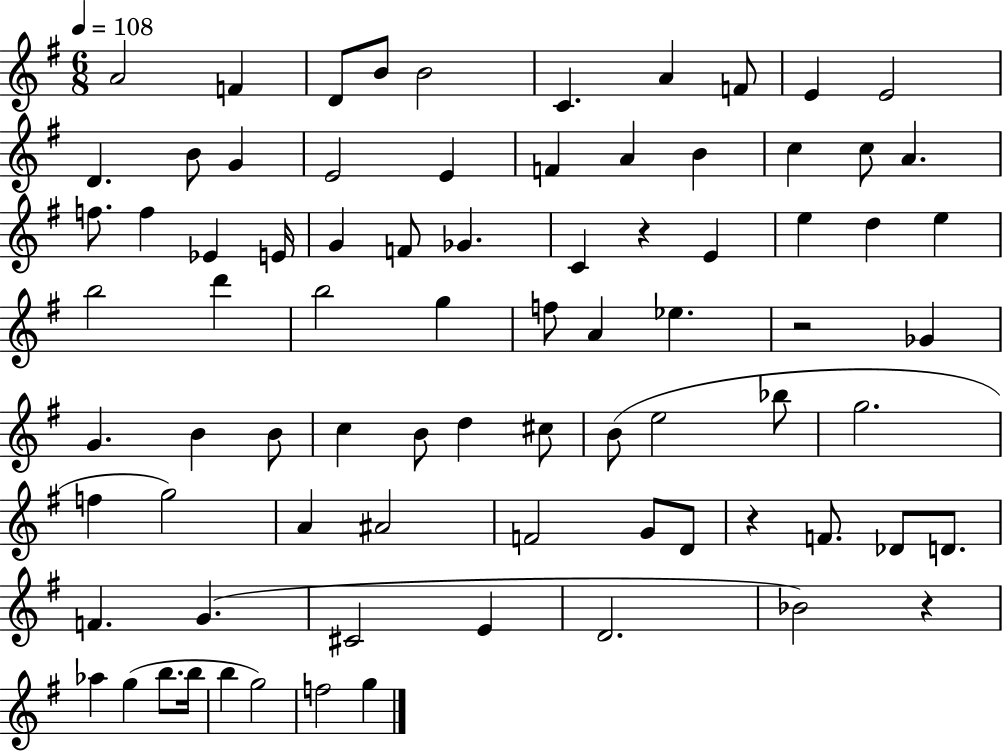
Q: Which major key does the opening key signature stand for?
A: G major